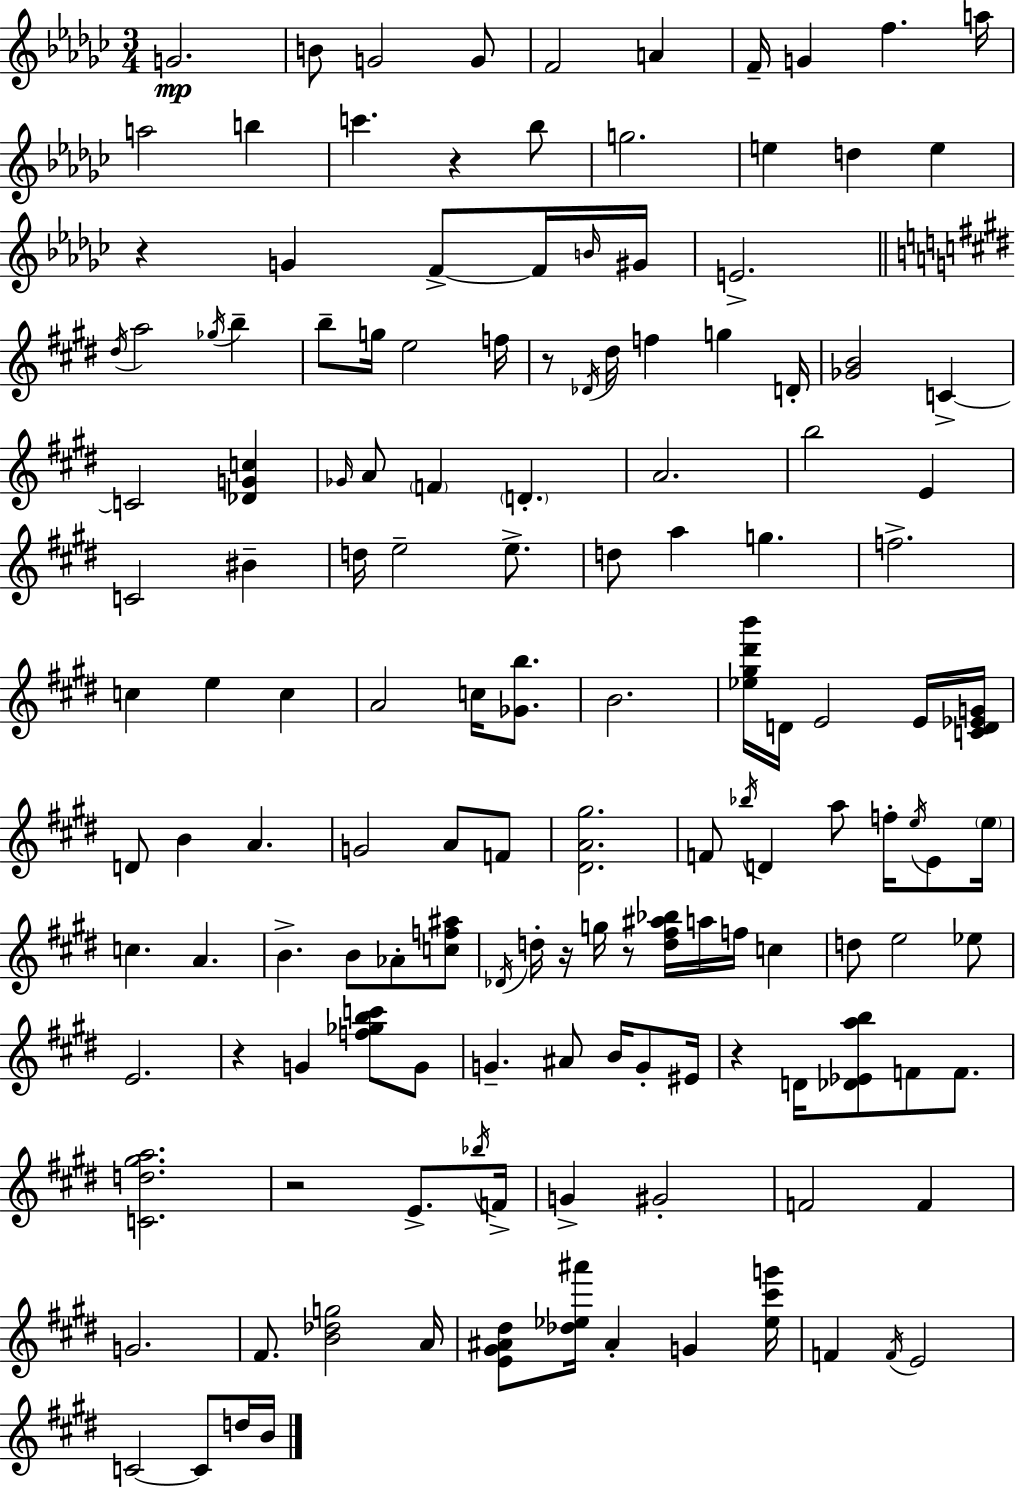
X:1
T:
M:3/4
L:1/8
K:Ebm
!mp!=G6 | =B =G4 =G | F4 =A2 | !tenuto!F/2 =G2 f3 =a/2 |
=a4 =b2 | =c'3 z2 b | =g6 | =e2 =d2 =e2 |
z2 =G2 !accent!F- F/2 {=B/2} ^G/2 | !accent!=E6 ||
K:E
{/d/2} a4 {/_g/2} !tenuto!b2 | !tenuto!b =g/2 e4 =f/2 | z {/_D/2} ^d/2 =f2 =g2 .=D/2 | [_GB]4 !accent!=C2- |
=C4 [_D=G=c]2 | {_G/2} A =F2 .=D3 | A6 | b4 E2 |
=C4 !tenuto!^B2 | =d/2 !tenuto!e4 !accent!e3/2 | =d a2 =g3 | !accent!=f6 |
=c2 e2 =c2 | A4 =c/2 [_Gb]3/2 | B6 | [_egd'b']/2 =D/2 =E4 =E/2 [=C=D_E=G]/2 |
=D B2 A3 | =G4 A =F | [DAg]6 | =F {/_b/2} =D2 a .=f/2 {/e/2} E e/2 |
=c3 A3 | !accent!B3 B ._A [=c=f^a] | {/_D/2} .=d/2 z/2 =g/2 z [=df^a_b]/2 =a/2 =f/2 =c2 | =d e4 _e |
E6 | z2 =G2 [=f_gb=c'] =G | !tenuto!=G3 ^A B/2 .=G ^E/2 | z2 =D/2 [_D_Eab] =F =F3/2 |
[=C=dga]6 | z4 !accent!E3/2 {/_b/2} !accent!=F/2 | !accent!=G2 .^G4 | =F4 =F2 |
=G6 | F3/2 [B_d=g]4 A/2 | [EG^Ad] [_d_e^a']/2 .^A2 =G2 [_ec'=g']/2 | =F2 {/=F/2} E4 |
=C4- =C =d/2 B/2 |]